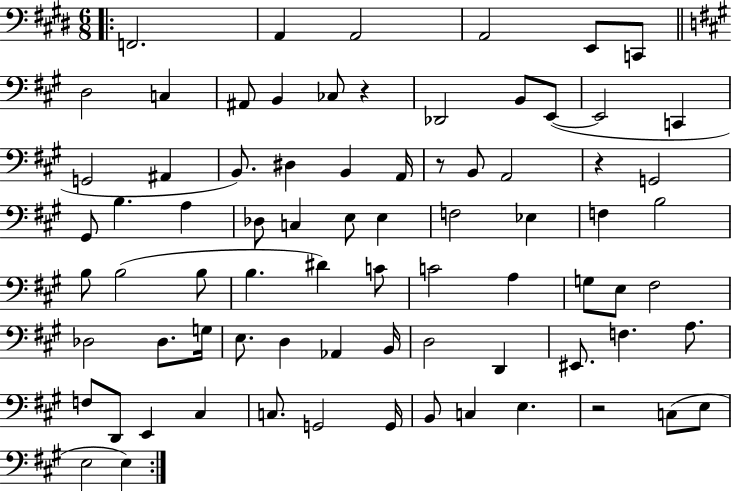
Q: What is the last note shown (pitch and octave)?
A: E3